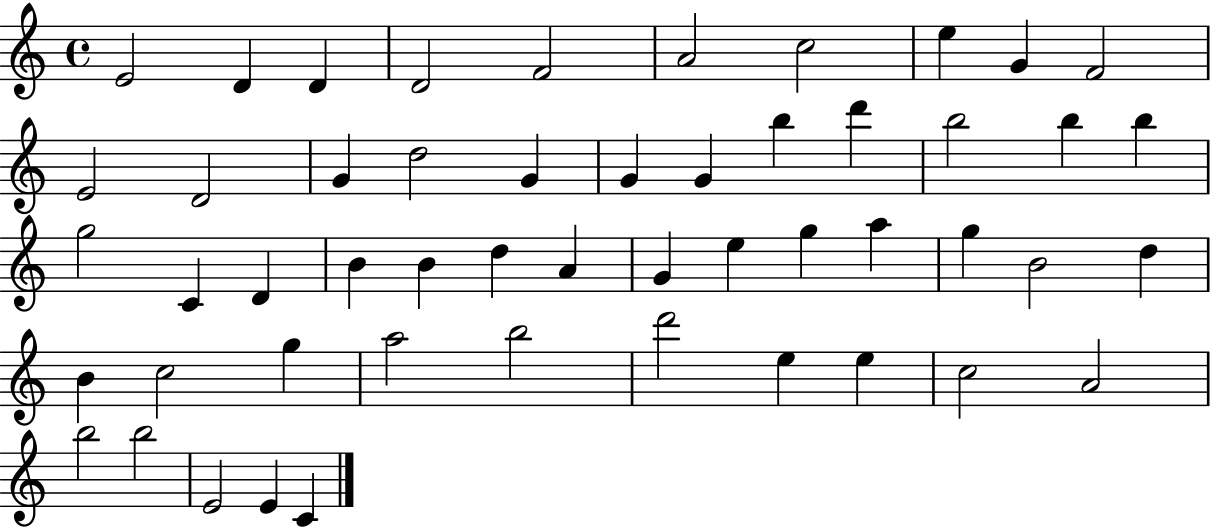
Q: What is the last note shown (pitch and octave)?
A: C4